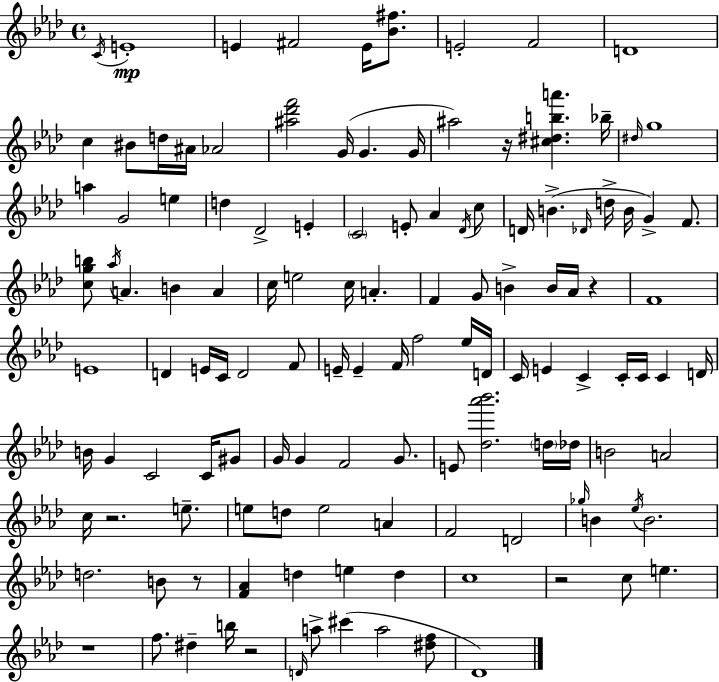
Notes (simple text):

{C4/s} E4/w E4/q F#4/h E4/s [Bb4,F#5]/e. E4/h F4/h D4/w C5/q B#4/e D5/s A#4/s Ab4/h [A#5,Db6,F6]/h G4/s G4/q. G4/s A#5/h R/s [C#5,D#5,B5,A6]/q. Bb5/s {D#5/s} G5/w A5/q G4/h E5/q D5/q Db4/h E4/q C4/h E4/e Ab4/q {Db4/s} C5/e D4/s B4/q. {Db4/s} D5/s B4/s G4/q F4/e. [C5,G5,B5]/e {Ab5/s} A4/q. B4/q A4/q C5/s E5/h C5/s A4/q. F4/q G4/e B4/q B4/s Ab4/s R/q F4/w E4/w D4/q E4/s C4/s D4/h F4/e E4/s E4/q F4/s F5/h Eb5/s D4/s C4/s E4/q C4/q C4/s C4/s C4/q D4/s B4/s G4/q C4/h C4/s G#4/e G4/s G4/q F4/h G4/e. E4/e [Db5,Ab6,Bb6]/h. D5/s Db5/s B4/h A4/h C5/s R/h. E5/e. E5/e D5/e E5/h A4/q F4/h D4/h {Gb5/s} B4/q {Eb5/s} B4/h. D5/h. B4/e R/e [F4,Ab4]/q D5/q E5/q D5/q C5/w R/h C5/e E5/q. R/w F5/e. D#5/q B5/s R/h {D4/s} A5/e C#6/q A5/h [D#5,F5]/e Db4/w